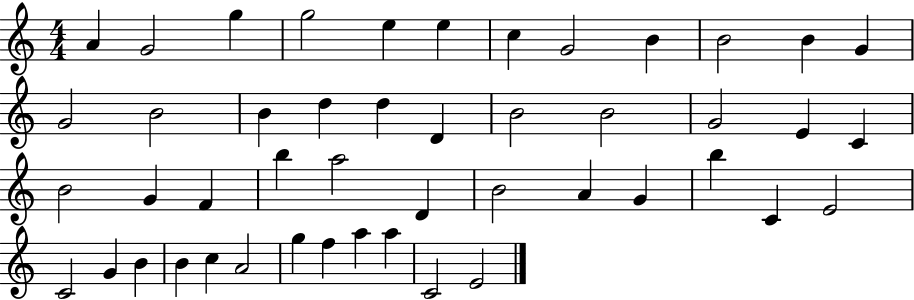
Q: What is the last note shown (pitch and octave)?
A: E4